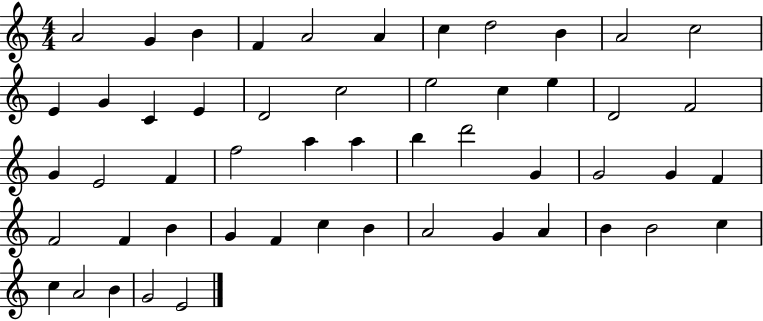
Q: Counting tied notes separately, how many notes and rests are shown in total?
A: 52